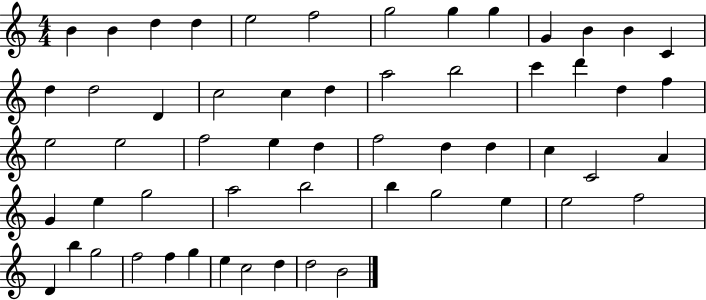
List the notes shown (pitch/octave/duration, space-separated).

B4/q B4/q D5/q D5/q E5/h F5/h G5/h G5/q G5/q G4/q B4/q B4/q C4/q D5/q D5/h D4/q C5/h C5/q D5/q A5/h B5/h C6/q D6/q D5/q F5/q E5/h E5/h F5/h E5/q D5/q F5/h D5/q D5/q C5/q C4/h A4/q G4/q E5/q G5/h A5/h B5/h B5/q G5/h E5/q E5/h F5/h D4/q B5/q G5/h F5/h F5/q G5/q E5/q C5/h D5/q D5/h B4/h